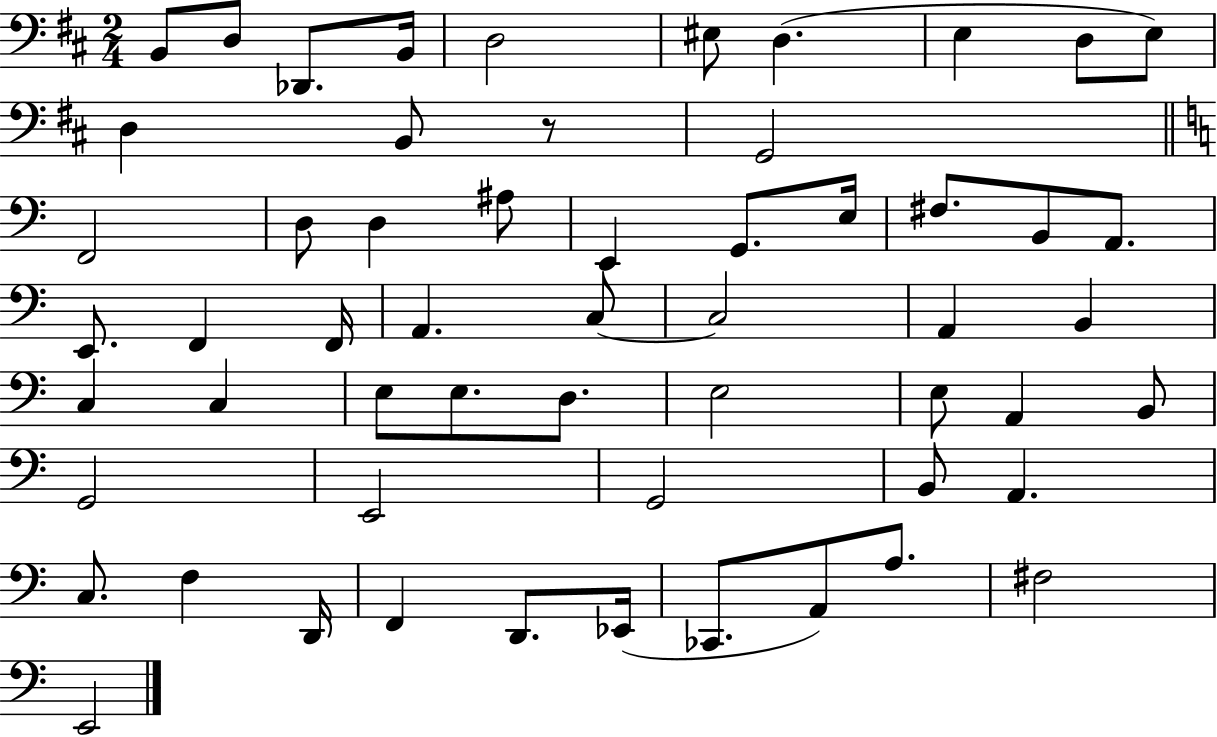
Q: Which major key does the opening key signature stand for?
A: D major